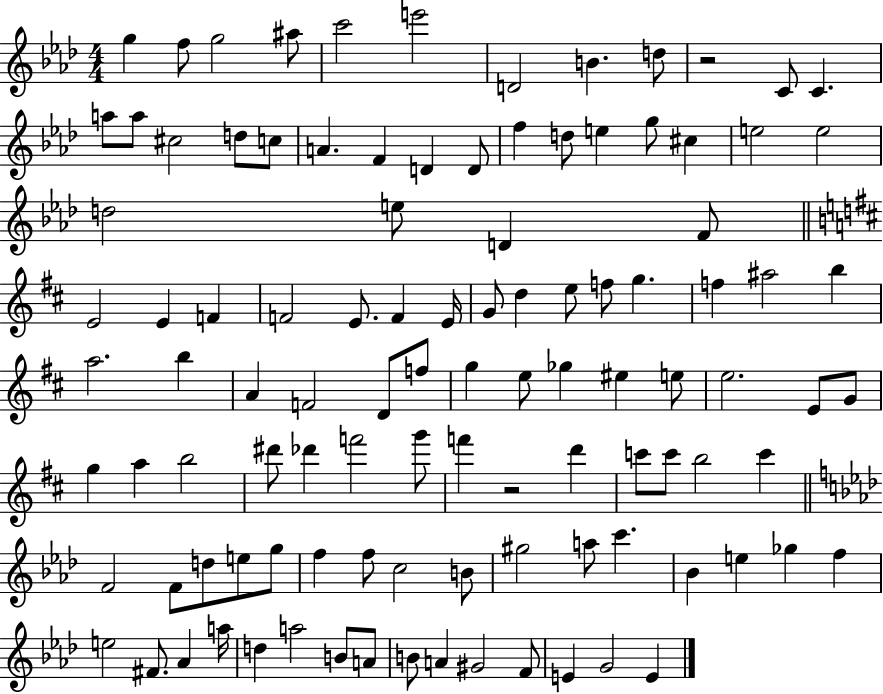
X:1
T:
M:4/4
L:1/8
K:Ab
g2 f g4 ^a | c'4 =e'4 | =D4 =B3 =d | z4 C C3 |
=a =a ^c4 =d =c | =A3 F2 =D2 =D | f2 =d =e2 g ^c2 | =e4 =e4 |
=d4 =e =D2 F ||
K:D
E4 E2 =F2 | =F4 E3/2 =F2 E/2 | G d2 e =f g3 | =f2 ^a4 b2 |
a6 b2 | A2 =F4 D =f | g2 e _g2 ^e2 =e | e6 E G |
g2 a2 b4 | ^d' _d'2 =f'4 g' | =f'2 z4 d'2 | =c' =c' b4 =c'2 ||
K:Fm
F4 F =d =e g | f2 f c4 =B | ^g4 =a c'3 | B2 =e2 _g2 f2 |
=e4 ^F3/2 A2 =a/2 | =d2 =a4 =B =A | =B =A2 ^G4 F | =E2 G4 =E2 |]